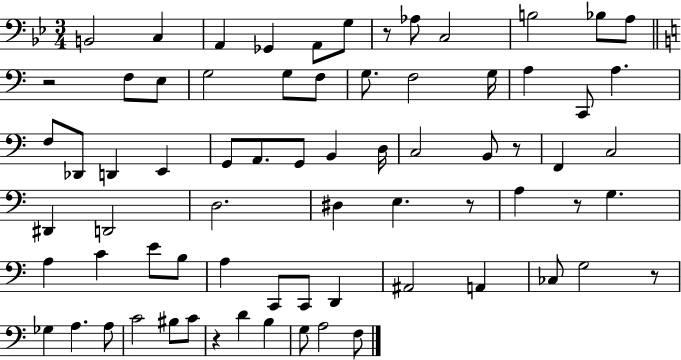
X:1
T:
M:3/4
L:1/8
K:Bb clef=bass
=B,,4 C,2 | A,,2 _G,,2 A,, =G, | z _A, C,4 | =B,4 _B, A, ||
K:C clef=bass
z4 F, E, | G,4 G, F, | G,3/2 F,4 G,/2 | A,2 C,, A,3 |
F, _D,, =D,,2 E,,2 | G,, A,,3/2 G,, B,,2 D,/2 | C,4 B,, z | F,,2 C,4 |
^D,,2 =D,,4 | D,6 | ^D,2 E,3 z | A,2 z G,3 |
A,2 C2 E B, | A,2 C,, C,, D,,2 | ^A,,4 =A,,2 | _C, G,4 z |
_G,2 A,3 A, | C4 ^B, C | z2 D2 B,2 | G, A,4 F, |]